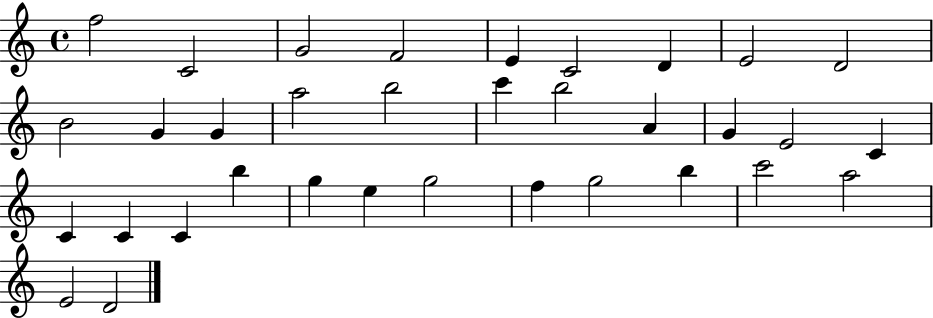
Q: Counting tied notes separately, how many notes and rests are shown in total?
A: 34